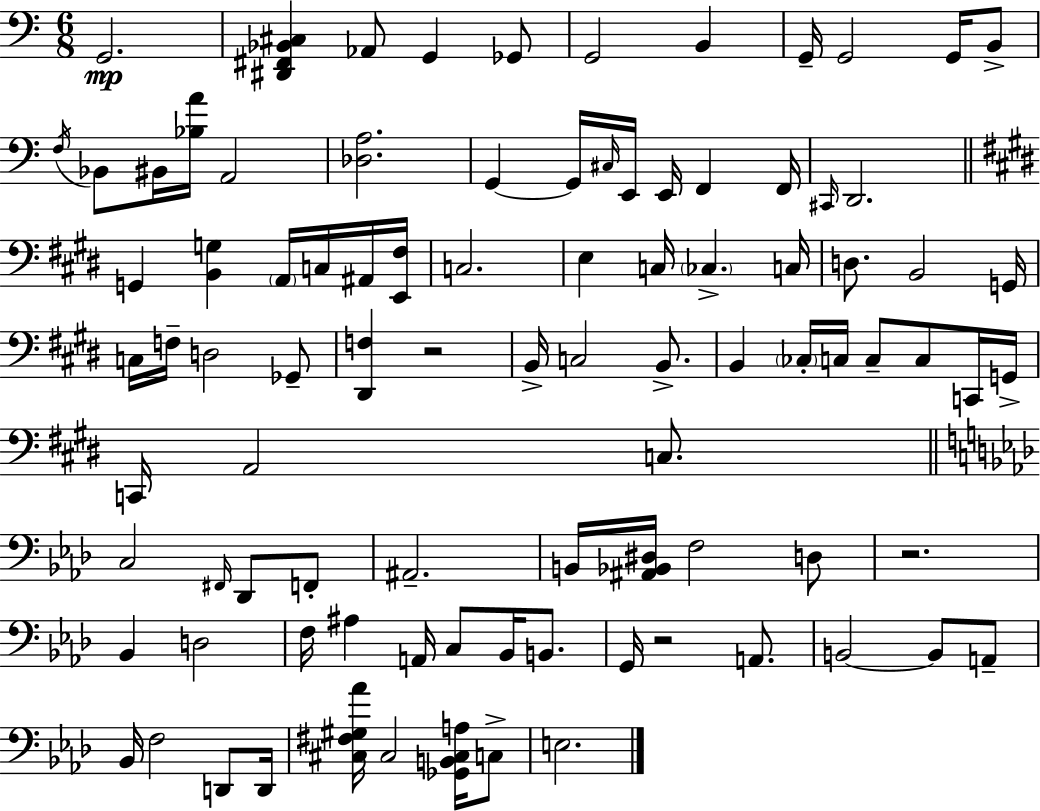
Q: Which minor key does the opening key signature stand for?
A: A minor